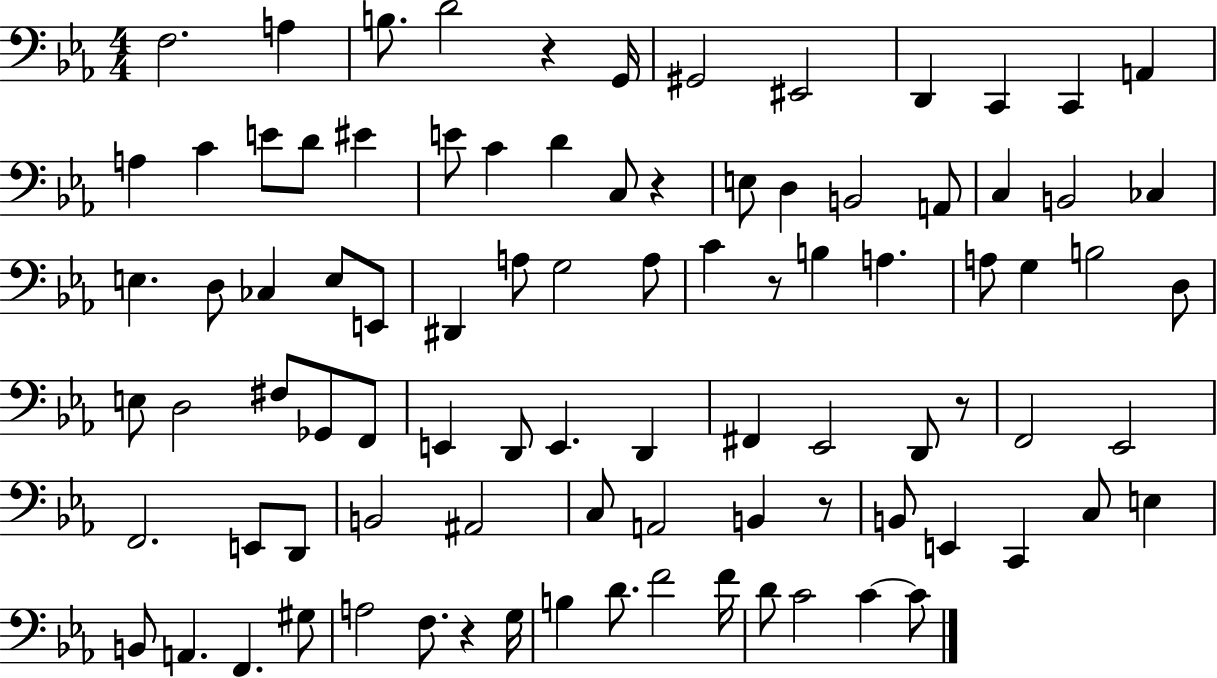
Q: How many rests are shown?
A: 6